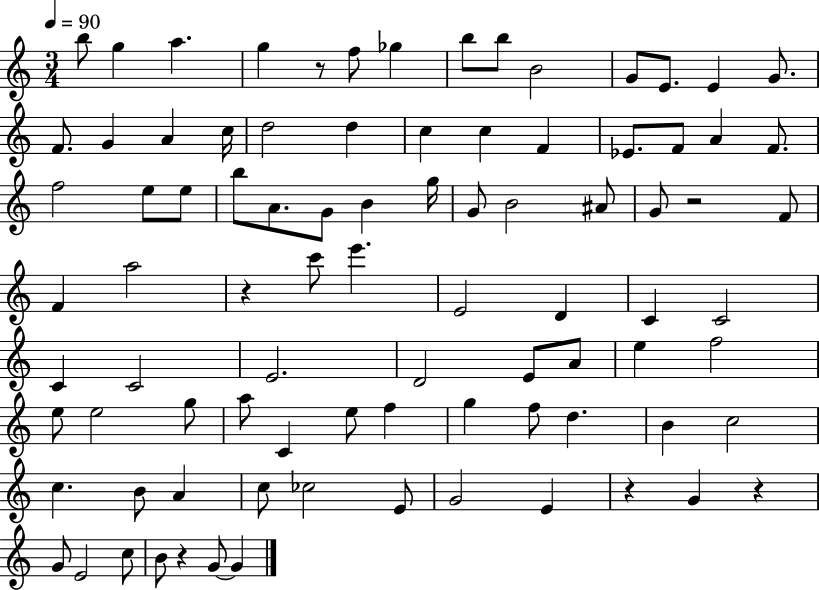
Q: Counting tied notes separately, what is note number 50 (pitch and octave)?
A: E4